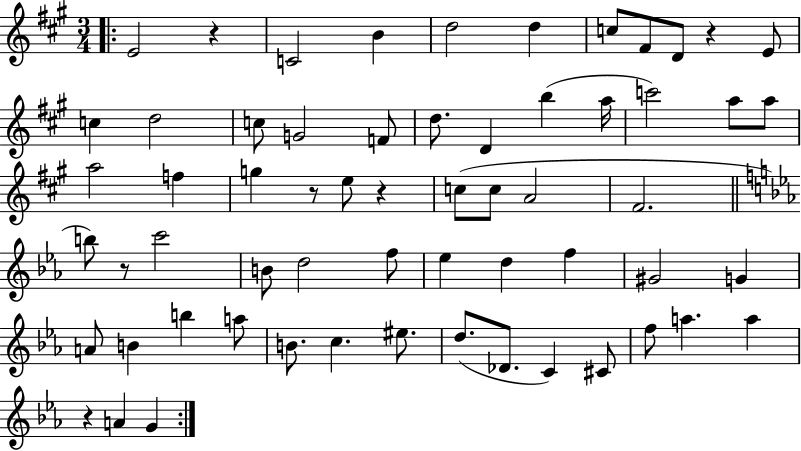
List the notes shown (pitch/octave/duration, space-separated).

E4/h R/q C4/h B4/q D5/h D5/q C5/e F#4/e D4/e R/q E4/e C5/q D5/h C5/e G4/h F4/e D5/e. D4/q B5/q A5/s C6/h A5/e A5/e A5/h F5/q G5/q R/e E5/e R/q C5/e C5/e A4/h F#4/h. B5/e R/e C6/h B4/e D5/h F5/e Eb5/q D5/q F5/q G#4/h G4/q A4/e B4/q B5/q A5/e B4/e. C5/q. E#5/e. D5/e. Db4/e. C4/q C#4/e F5/e A5/q. A5/q R/q A4/q G4/q